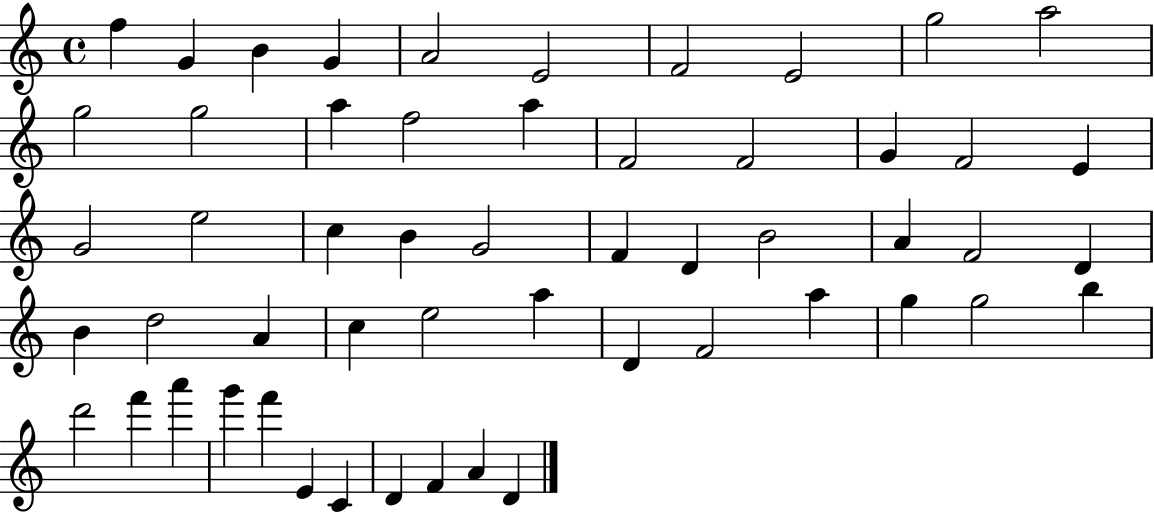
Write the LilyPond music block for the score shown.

{
  \clef treble
  \time 4/4
  \defaultTimeSignature
  \key c \major
  f''4 g'4 b'4 g'4 | a'2 e'2 | f'2 e'2 | g''2 a''2 | \break g''2 g''2 | a''4 f''2 a''4 | f'2 f'2 | g'4 f'2 e'4 | \break g'2 e''2 | c''4 b'4 g'2 | f'4 d'4 b'2 | a'4 f'2 d'4 | \break b'4 d''2 a'4 | c''4 e''2 a''4 | d'4 f'2 a''4 | g''4 g''2 b''4 | \break d'''2 f'''4 a'''4 | g'''4 f'''4 e'4 c'4 | d'4 f'4 a'4 d'4 | \bar "|."
}